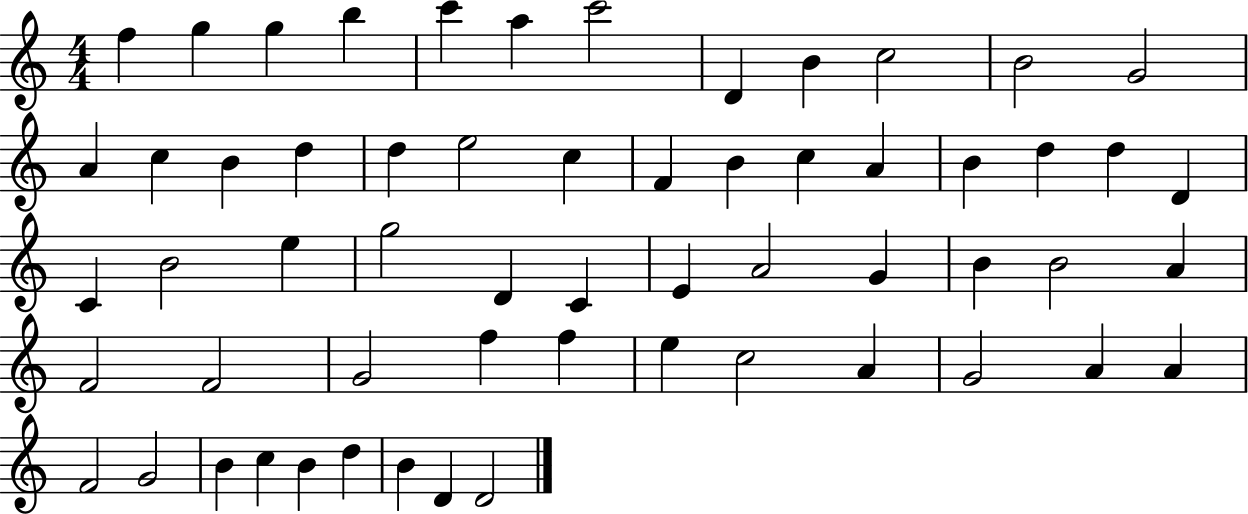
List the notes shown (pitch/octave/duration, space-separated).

F5/q G5/q G5/q B5/q C6/q A5/q C6/h D4/q B4/q C5/h B4/h G4/h A4/q C5/q B4/q D5/q D5/q E5/h C5/q F4/q B4/q C5/q A4/q B4/q D5/q D5/q D4/q C4/q B4/h E5/q G5/h D4/q C4/q E4/q A4/h G4/q B4/q B4/h A4/q F4/h F4/h G4/h F5/q F5/q E5/q C5/h A4/q G4/h A4/q A4/q F4/h G4/h B4/q C5/q B4/q D5/q B4/q D4/q D4/h